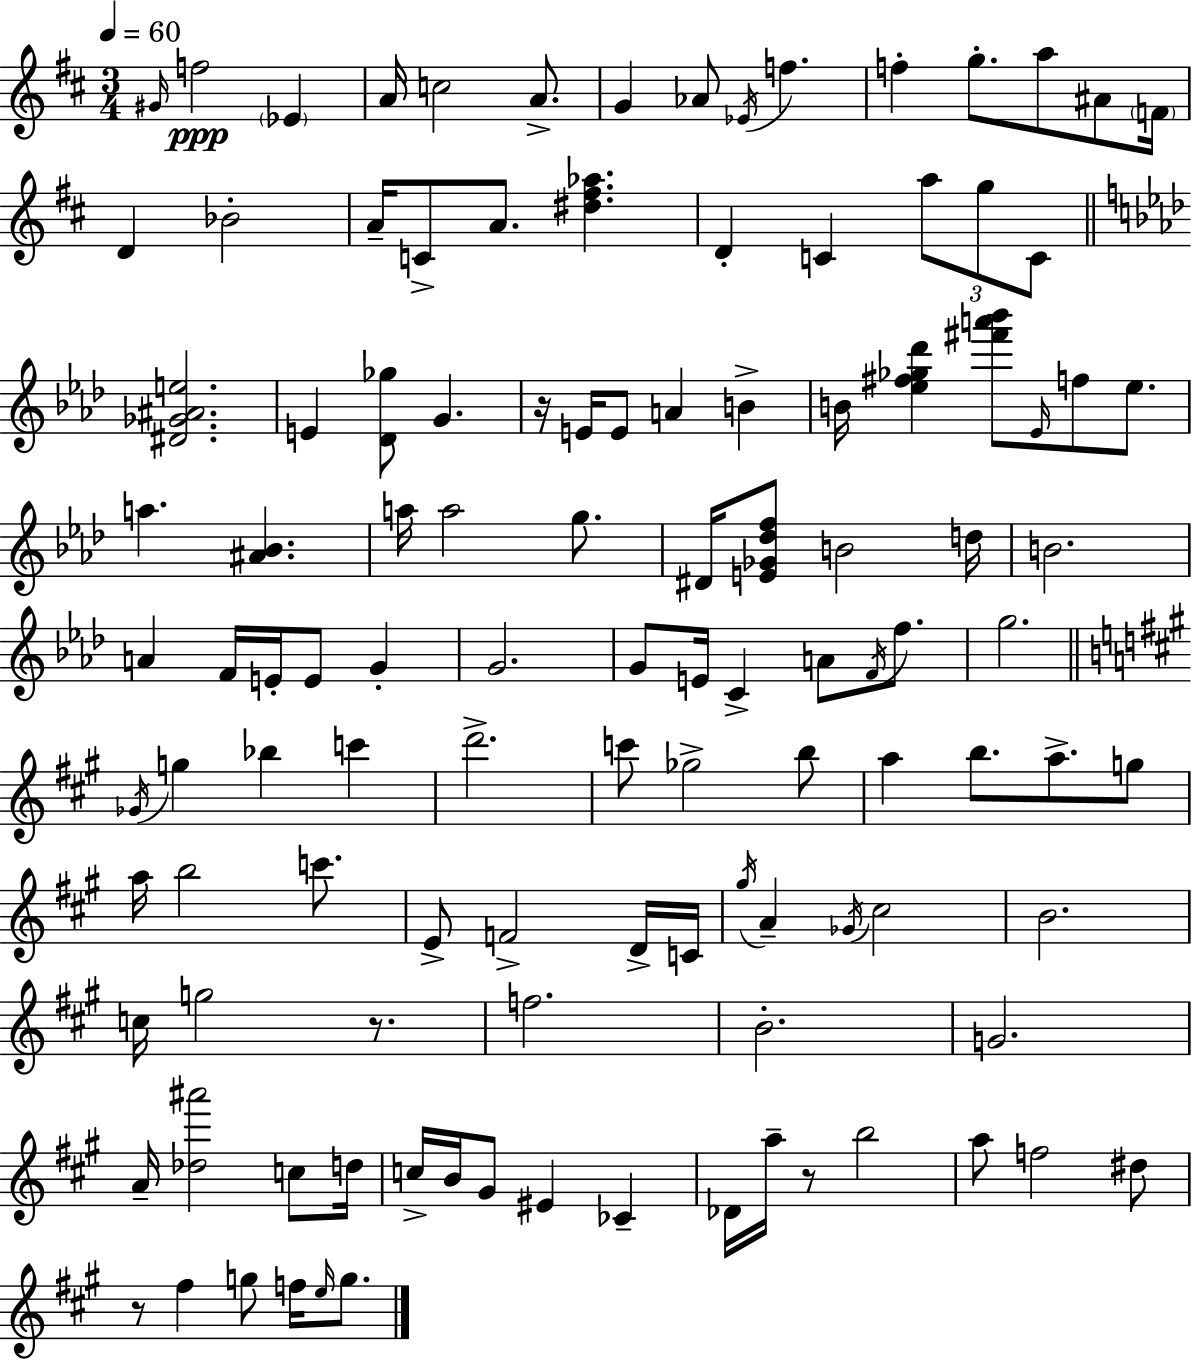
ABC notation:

X:1
T:
M:3/4
L:1/8
Q:1/4=60
K:D
{^G/2} !ppp!=f4 _E2 | A/2 =c4 !accent!A3/2 | G2 _A {/_E/2} =f3 | .=f2 .g3/2 a ^A =F/2 |
D2 ._B4 | !tenuto!A/2 !accent!=C A3/2 [^df_a]3 | .D2 =C2 (3a g =C ||
K:Ab
[^D_G^A=e]6 | =E2 [D_g] =G3 | z/2 =E/2 =E =A2 !accent!=B2 | =B/2 [e^f_gd']2 [^f'=a'_b'] {E/2} =f e3/2 |
=a3 [^AB]3 | =a/2 =a4 g3/2 | ^D/2 [=E_G_df] =B4 =d/2 | =B6 |
=A2 F/2 .=E/2 =E .G2 | G6 | G =E/2 !accent!C2 =A {/F/2} f3/2 | g6 ||
K:A
{/_G/2} =g2 _b2 =c'2 | !accent!d'6 | =c' !accent!_g4 b | a2 b3/2 !accent!a3/2 =g |
a/2 b4 =c'3/2 | !accent!E !accent!=F4 !accent!D/2 =C/2 | {/g/2} !tenuto!A2 {/_G/2} c4 | B6 |
=c/2 =g4 z3/2 | =f6 | .B6 | =G6 |
!tenuto!A/2 [_d^a']4 =c =d/2 | !accent!=c/2 B/2 G ^E2 !tenuto!_C2 | _D/2 !tenuto!a/2 z b4 | a =f4 ^d |
z f2 =g =f/2 {e/2} =g3/2 |]